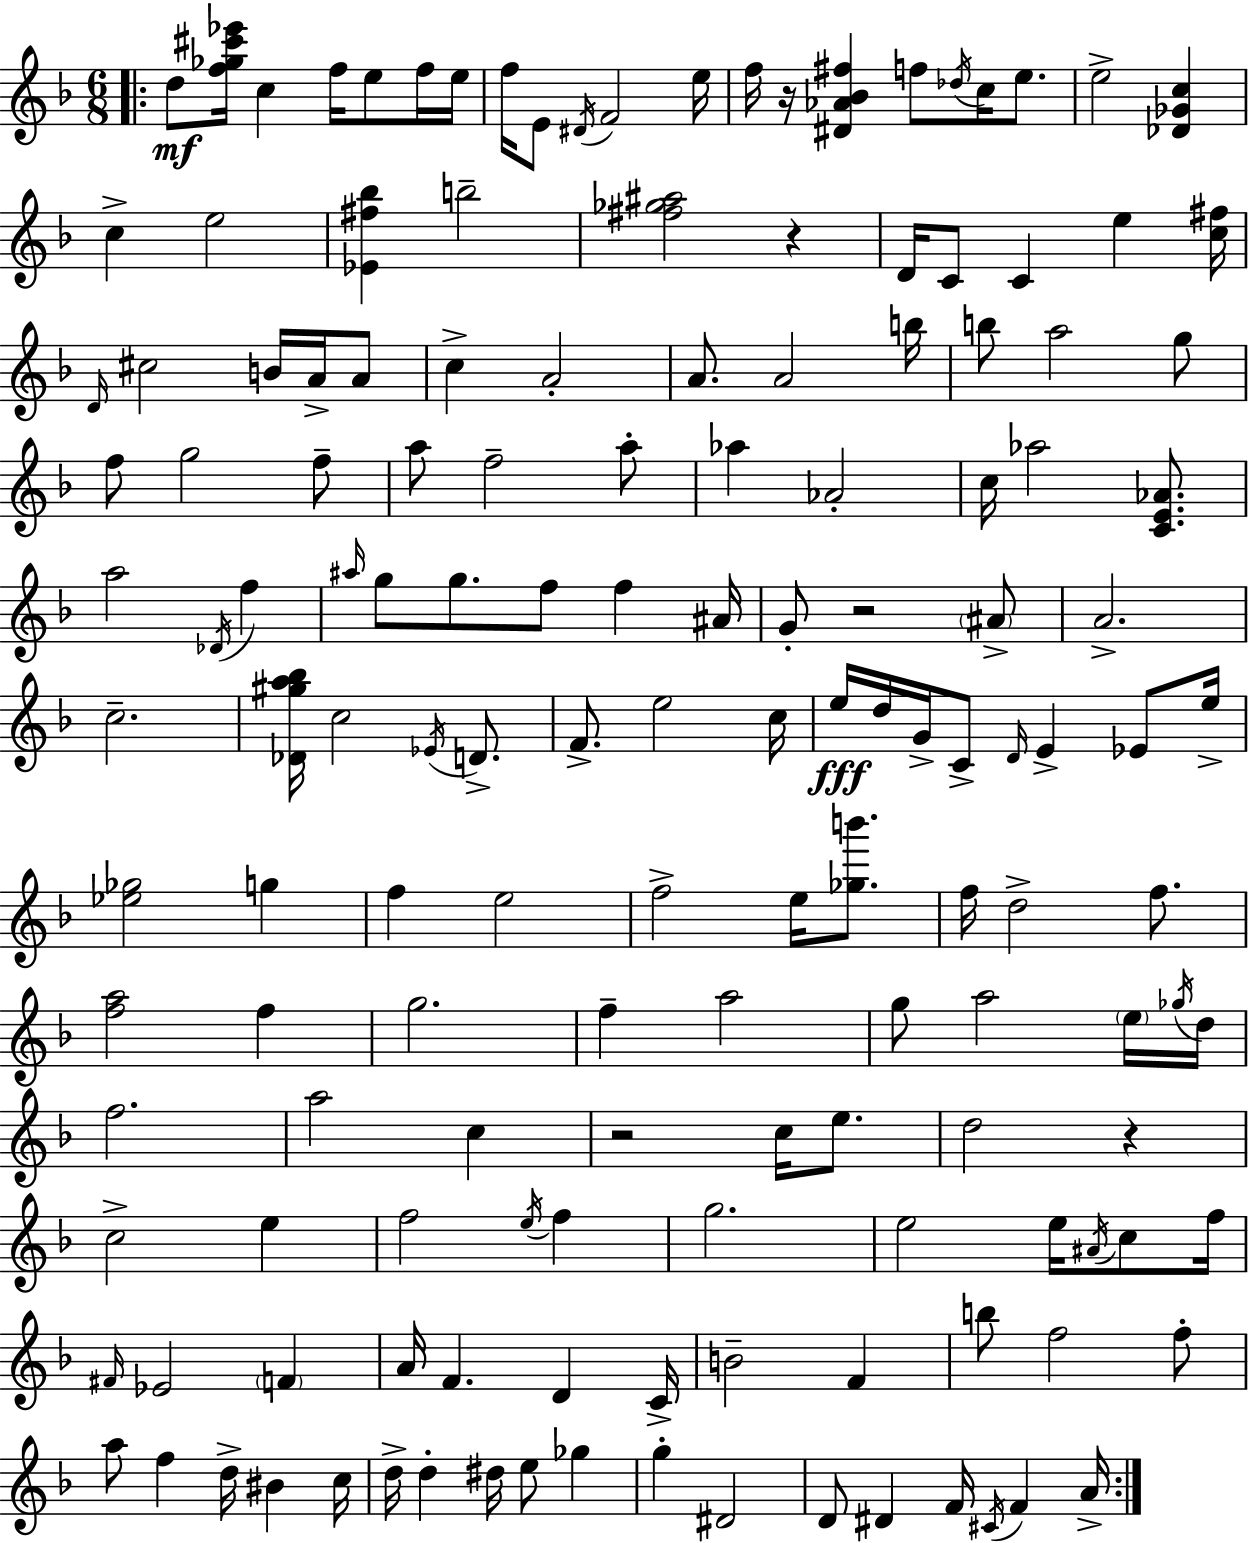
D5/e [F5,Gb5,C#6,Eb6]/s C5/q F5/s E5/e F5/s E5/s F5/s E4/e {D#4/s} F4/h E5/s F5/s R/s [D#4,Ab4,Bb4,F#5]/q F5/e {Db5/s} C5/s E5/e. E5/h [Db4,Gb4,C5]/q C5/q E5/h [Eb4,F#5,Bb5]/q B5/h [F#5,Gb5,A#5]/h R/q D4/s C4/e C4/q E5/q [C5,F#5]/s {D4/s} C#5/h B4/s A4/s A4/e C5/q A4/h A4/e. A4/h B5/s B5/e A5/h G5/e F5/e G5/h F5/e A5/e F5/h A5/e Ab5/q Ab4/h C5/s Ab5/h [C4,E4,Ab4]/e. A5/h {Db4/s} F5/q {A#5/s} G5/e G5/e. F5/e F5/q A#4/s G4/e R/h A#4/e A4/h. C5/h. [Db4,G#5,A5,Bb5]/s C5/h {Eb4/s} D4/e. F4/e. E5/h C5/s E5/s D5/s G4/s C4/e {D4/s} E4/q Eb4/e E5/s [Eb5,Gb5]/h G5/q F5/q E5/h F5/h E5/s [Gb5,B6]/e. F5/s D5/h F5/e. [F5,A5]/h F5/q G5/h. F5/q A5/h G5/e A5/h E5/s {Gb5/s} D5/s F5/h. A5/h C5/q R/h C5/s E5/e. D5/h R/q C5/h E5/q F5/h {E5/s} F5/q G5/h. E5/h E5/s {A#4/s} C5/e F5/s {F#4/s} Eb4/h F4/q A4/s F4/q. D4/q C4/s B4/h F4/q B5/e F5/h F5/e A5/e F5/q D5/s B#4/q C5/s D5/s D5/q D#5/s E5/e Gb5/q G5/q D#4/h D4/e D#4/q F4/s {C#4/s} F4/q A4/s